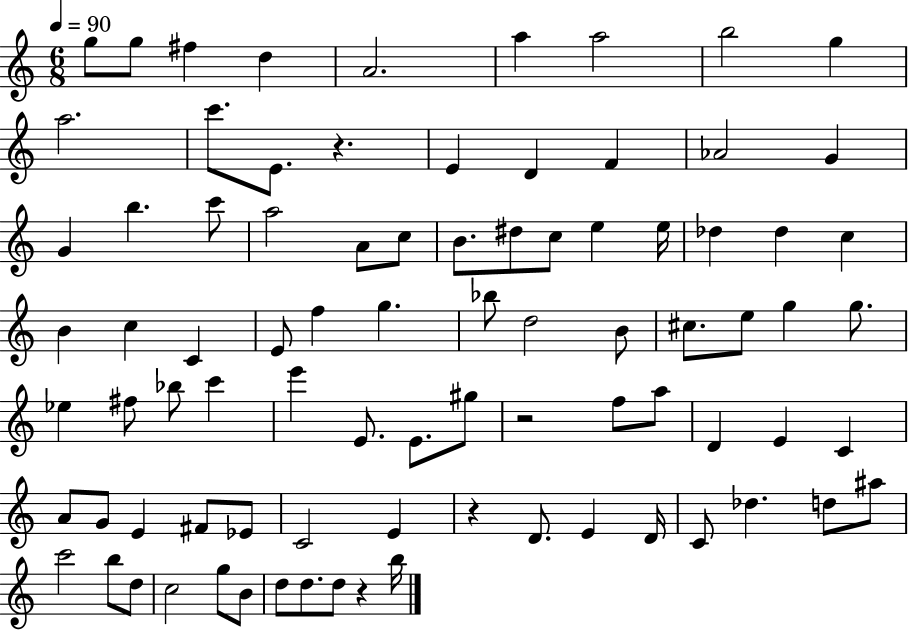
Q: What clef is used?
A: treble